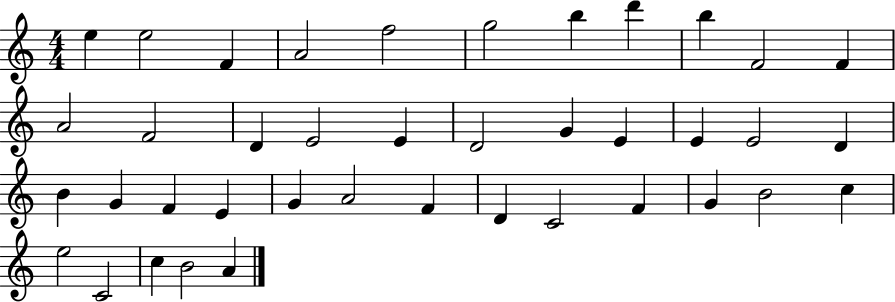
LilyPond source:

{
  \clef treble
  \numericTimeSignature
  \time 4/4
  \key c \major
  e''4 e''2 f'4 | a'2 f''2 | g''2 b''4 d'''4 | b''4 f'2 f'4 | \break a'2 f'2 | d'4 e'2 e'4 | d'2 g'4 e'4 | e'4 e'2 d'4 | \break b'4 g'4 f'4 e'4 | g'4 a'2 f'4 | d'4 c'2 f'4 | g'4 b'2 c''4 | \break e''2 c'2 | c''4 b'2 a'4 | \bar "|."
}